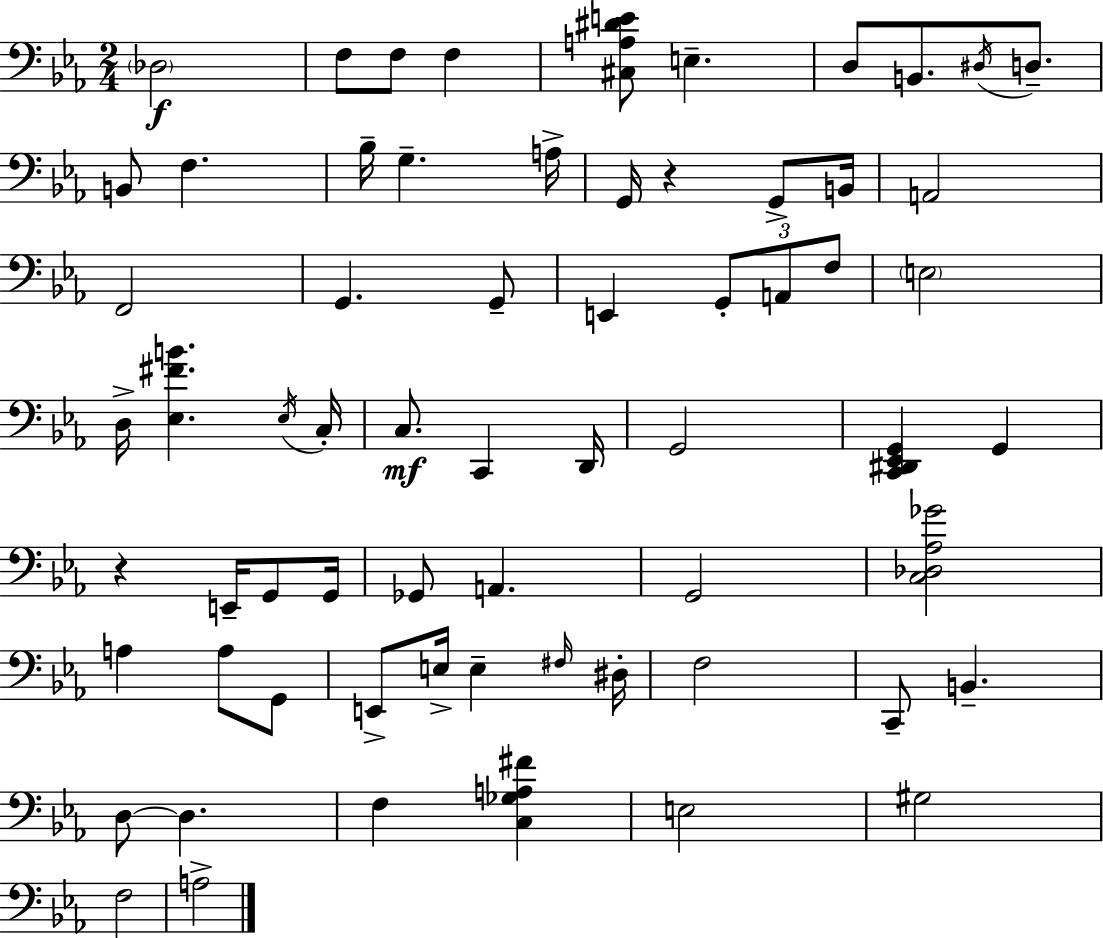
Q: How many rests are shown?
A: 2